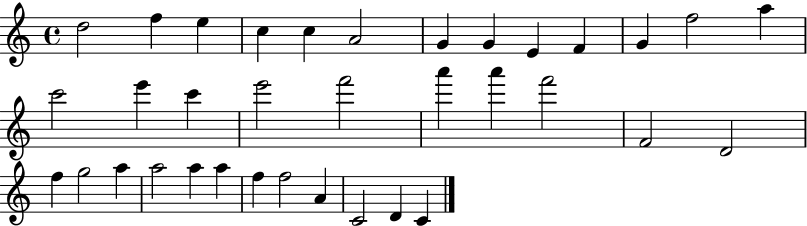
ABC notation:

X:1
T:
M:C
L:1/8
K:C
d4 f2 e2 | c2 c2 A4 | G2 G2 E2 F2 | G2 f4 a2 |
c'4 e'2 c'2 | e'4 f'4 | a'2 a'2 f'4 | F4 D4 |
f2 g4 a2 | a4 a2 a2 | f2 f4 A2 | C4 D2 C2 |]